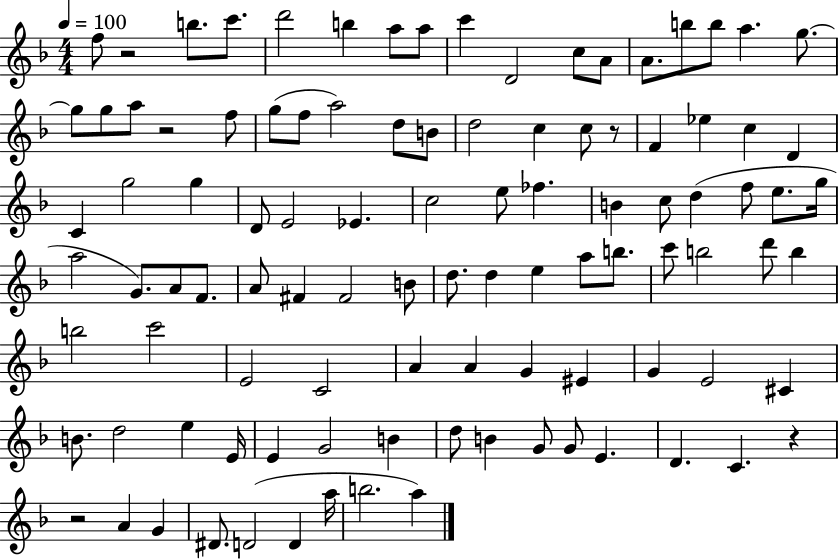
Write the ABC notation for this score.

X:1
T:
M:4/4
L:1/8
Q:1/4=100
K:F
f z4 =b3/2 c'3/2 | d'4 =b2 a a | c'2 D4 c A | A3/2 =b =b a3 g3/2- |
g g a z4 f | (g f a4) d =B | d4 c2 c z | F2 _e2 c2 D2 |
C2 g4 g2 | D E4 _E3 | c4 e _f3 | =B2 c (d2 f e3/2 g/2 |
a4 G3/2) A F3/2 | A ^F2 ^F4 =B | d3/2 d2 e2 a =b3/2 | c' =b4 d' =b2 |
=b4 c'4 | E4 C4 | A2 A2 G2 ^E2 | G2 E4 ^C2 |
=B3/2 d4 e2 E/2 | E2 G4 =B2 | d =B2 G G E3 | D3 C3 z2 |
z4 A2 G2 | ^D3/2 (=D4 =D2 a/2 | =b6 a2) |]